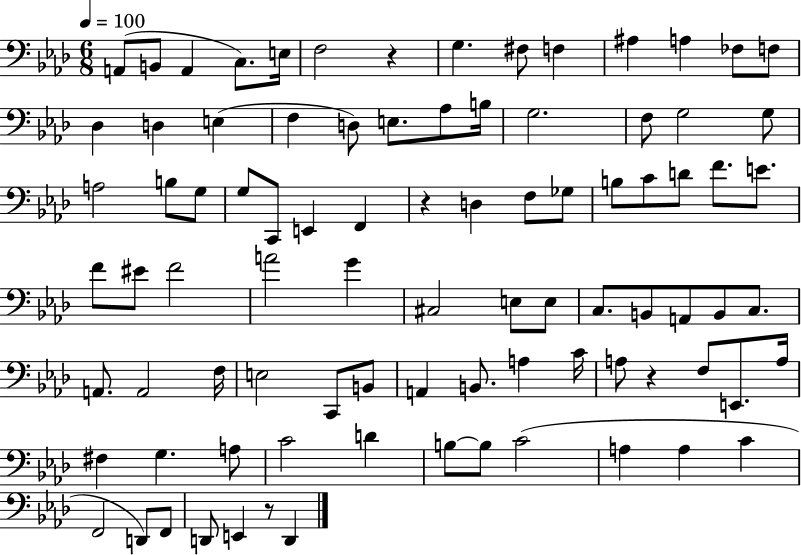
A2/e B2/e A2/q C3/e. E3/s F3/h R/q G3/q. F#3/e F3/q A#3/q A3/q Fb3/e F3/e Db3/q D3/q E3/q F3/q D3/e E3/e. Ab3/e B3/s G3/h. F3/e G3/h G3/e A3/h B3/e G3/e G3/e C2/e E2/q F2/q R/q D3/q F3/e Gb3/e B3/e C4/e D4/e F4/e. E4/e. F4/e E#4/e F4/h A4/h G4/q C#3/h E3/e E3/e C3/e. B2/e A2/e B2/e C3/e. A2/e. A2/h F3/s E3/h C2/e B2/e A2/q B2/e. A3/q C4/s A3/e R/q F3/e E2/e. A3/s F#3/q G3/q. A3/e C4/h D4/q B3/e B3/e C4/h A3/q A3/q C4/q F2/h D2/e F2/e D2/e E2/q R/e D2/q